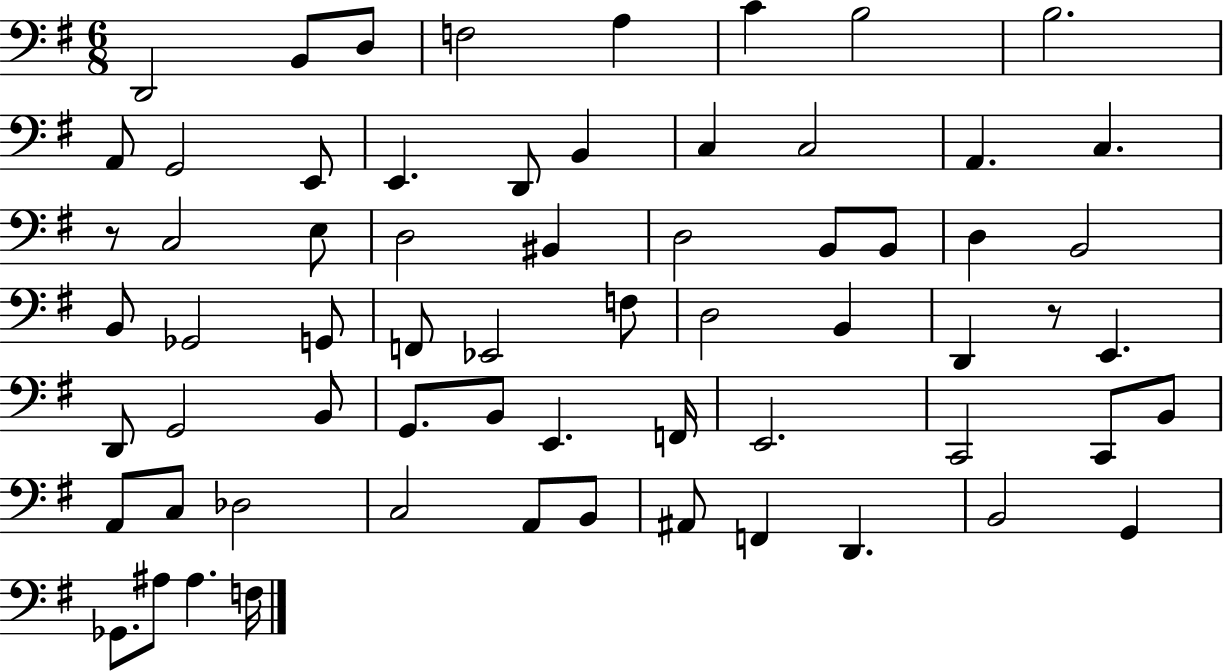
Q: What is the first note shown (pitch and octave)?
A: D2